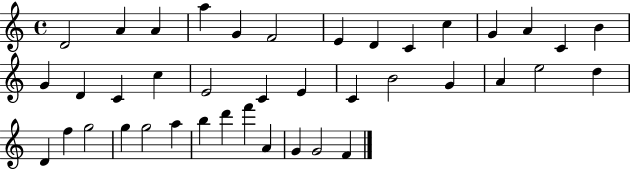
{
  \clef treble
  \time 4/4
  \defaultTimeSignature
  \key c \major
  d'2 a'4 a'4 | a''4 g'4 f'2 | e'4 d'4 c'4 c''4 | g'4 a'4 c'4 b'4 | \break g'4 d'4 c'4 c''4 | e'2 c'4 e'4 | c'4 b'2 g'4 | a'4 e''2 d''4 | \break d'4 f''4 g''2 | g''4 g''2 a''4 | b''4 d'''4 f'''4 a'4 | g'4 g'2 f'4 | \break \bar "|."
}